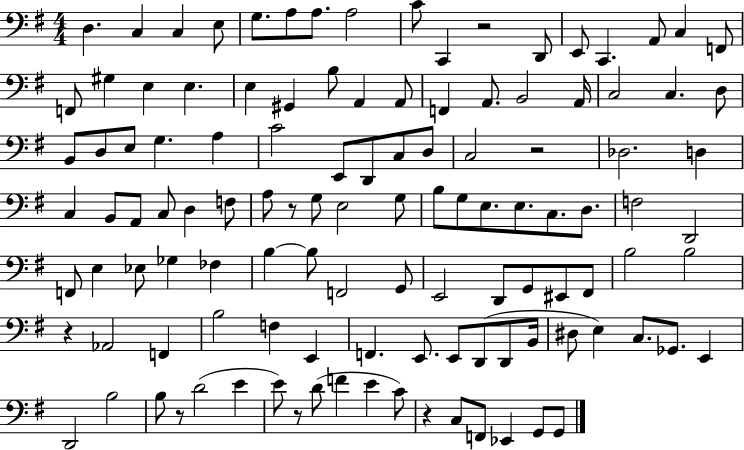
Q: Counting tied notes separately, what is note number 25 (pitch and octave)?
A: A2